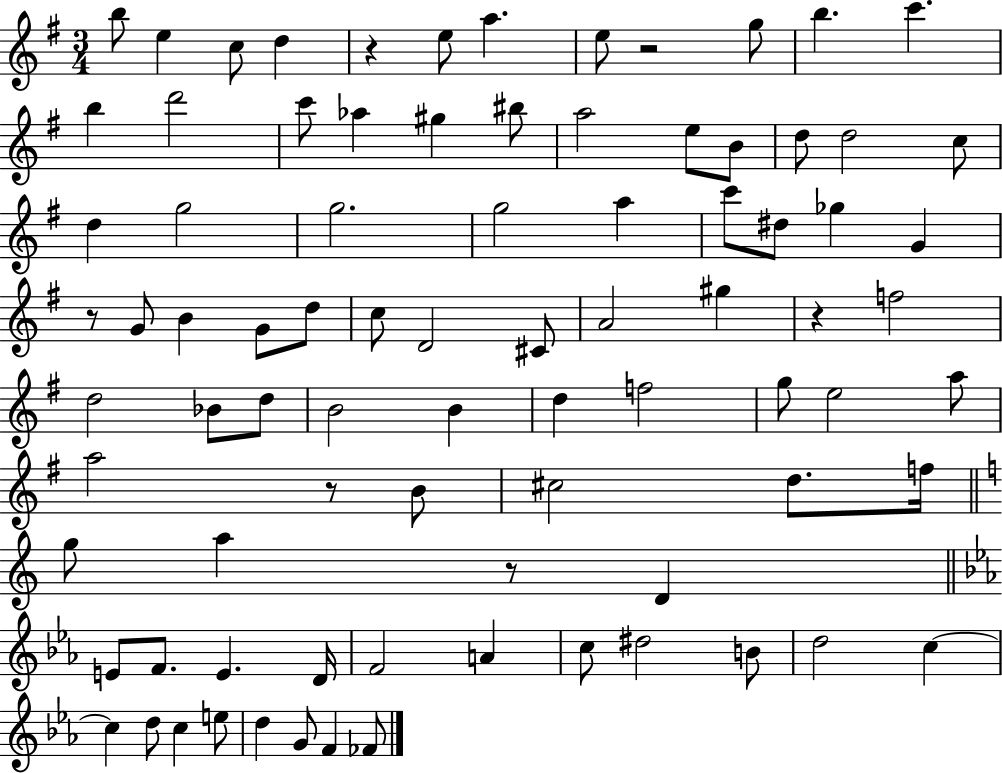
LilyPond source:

{
  \clef treble
  \numericTimeSignature
  \time 3/4
  \key g \major
  b''8 e''4 c''8 d''4 | r4 e''8 a''4. | e''8 r2 g''8 | b''4. c'''4. | \break b''4 d'''2 | c'''8 aes''4 gis''4 bis''8 | a''2 e''8 b'8 | d''8 d''2 c''8 | \break d''4 g''2 | g''2. | g''2 a''4 | c'''8 dis''8 ges''4 g'4 | \break r8 g'8 b'4 g'8 d''8 | c''8 d'2 cis'8 | a'2 gis''4 | r4 f''2 | \break d''2 bes'8 d''8 | b'2 b'4 | d''4 f''2 | g''8 e''2 a''8 | \break a''2 r8 b'8 | cis''2 d''8. f''16 | \bar "||" \break \key c \major g''8 a''4 r8 d'4 | \bar "||" \break \key c \minor e'8 f'8. e'4. d'16 | f'2 a'4 | c''8 dis''2 b'8 | d''2 c''4~ | \break c''4 d''8 c''4 e''8 | d''4 g'8 f'4 fes'8 | \bar "|."
}